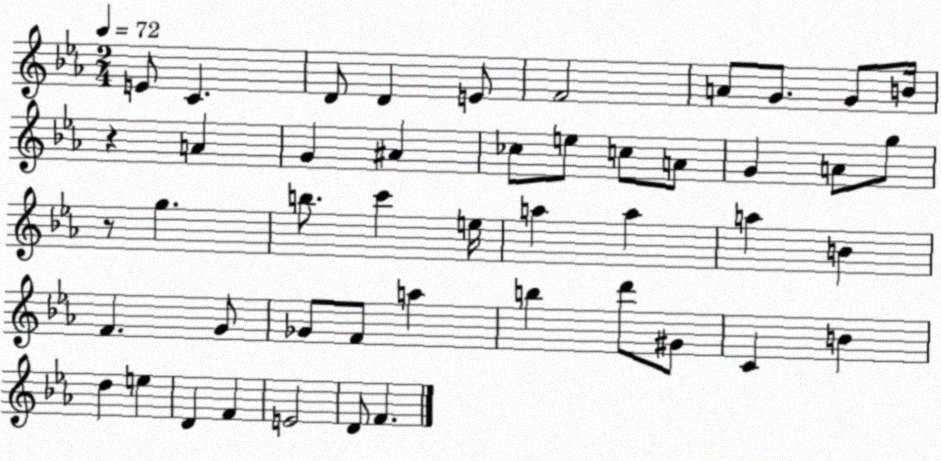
X:1
T:
M:2/4
L:1/8
Q:1/4=72
K:Eb
=E C3 | D D2 =E | F4 | =A G3/2 G =B/2 |
z2 =A2 | G2 ^A2 | _c =e =c =A | G2 =A g |
z g3 | =b3/2 c'2 =e/2 | =a2 =a2 | =a2 =B2 |
F3 G | _G F =a2 | =b2 d' ^G | C2 =B2 |
d2 =e2 | D2 F2 | =E4 | D F3 |]